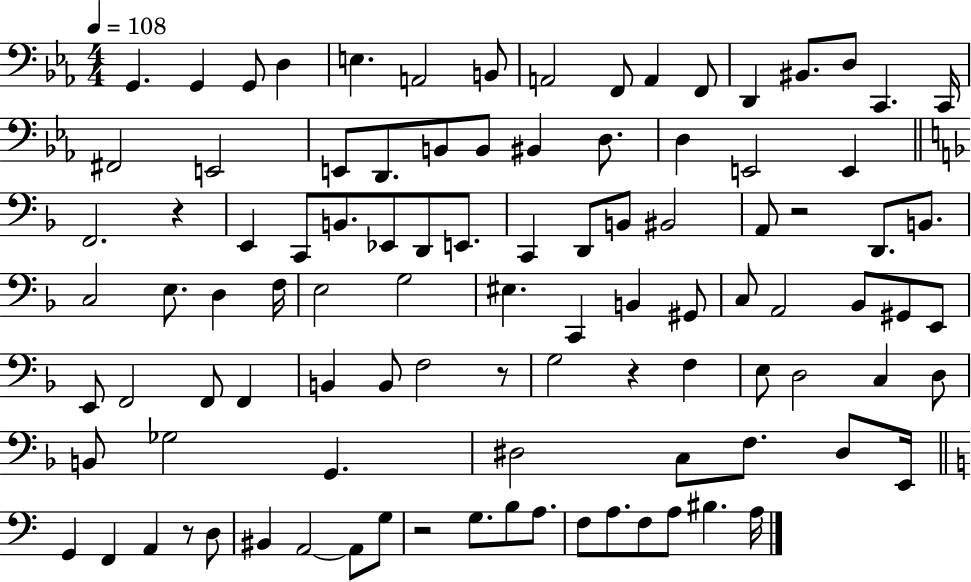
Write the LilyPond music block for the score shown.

{
  \clef bass
  \numericTimeSignature
  \time 4/4
  \key ees \major
  \tempo 4 = 108
  g,4. g,4 g,8 d4 | e4. a,2 b,8 | a,2 f,8 a,4 f,8 | d,4 bis,8. d8 c,4. c,16 | \break fis,2 e,2 | e,8 d,8. b,8 b,8 bis,4 d8. | d4 e,2 e,4 | \bar "||" \break \key d \minor f,2. r4 | e,4 c,8 b,8. ees,8 d,8 e,8. | c,4 d,8 b,8 bis,2 | a,8 r2 d,8. b,8. | \break c2 e8. d4 f16 | e2 g2 | eis4. c,4 b,4 gis,8 | c8 a,2 bes,8 gis,8 e,8 | \break e,8 f,2 f,8 f,4 | b,4 b,8 f2 r8 | g2 r4 f4 | e8 d2 c4 d8 | \break b,8 ges2 g,4. | dis2 c8 f8. dis8 e,16 | \bar "||" \break \key c \major g,4 f,4 a,4 r8 d8 | bis,4 a,2~ a,8 g8 | r2 g8. b8 a8. | f8 a8. f8 a8 bis4. a16 | \break \bar "|."
}